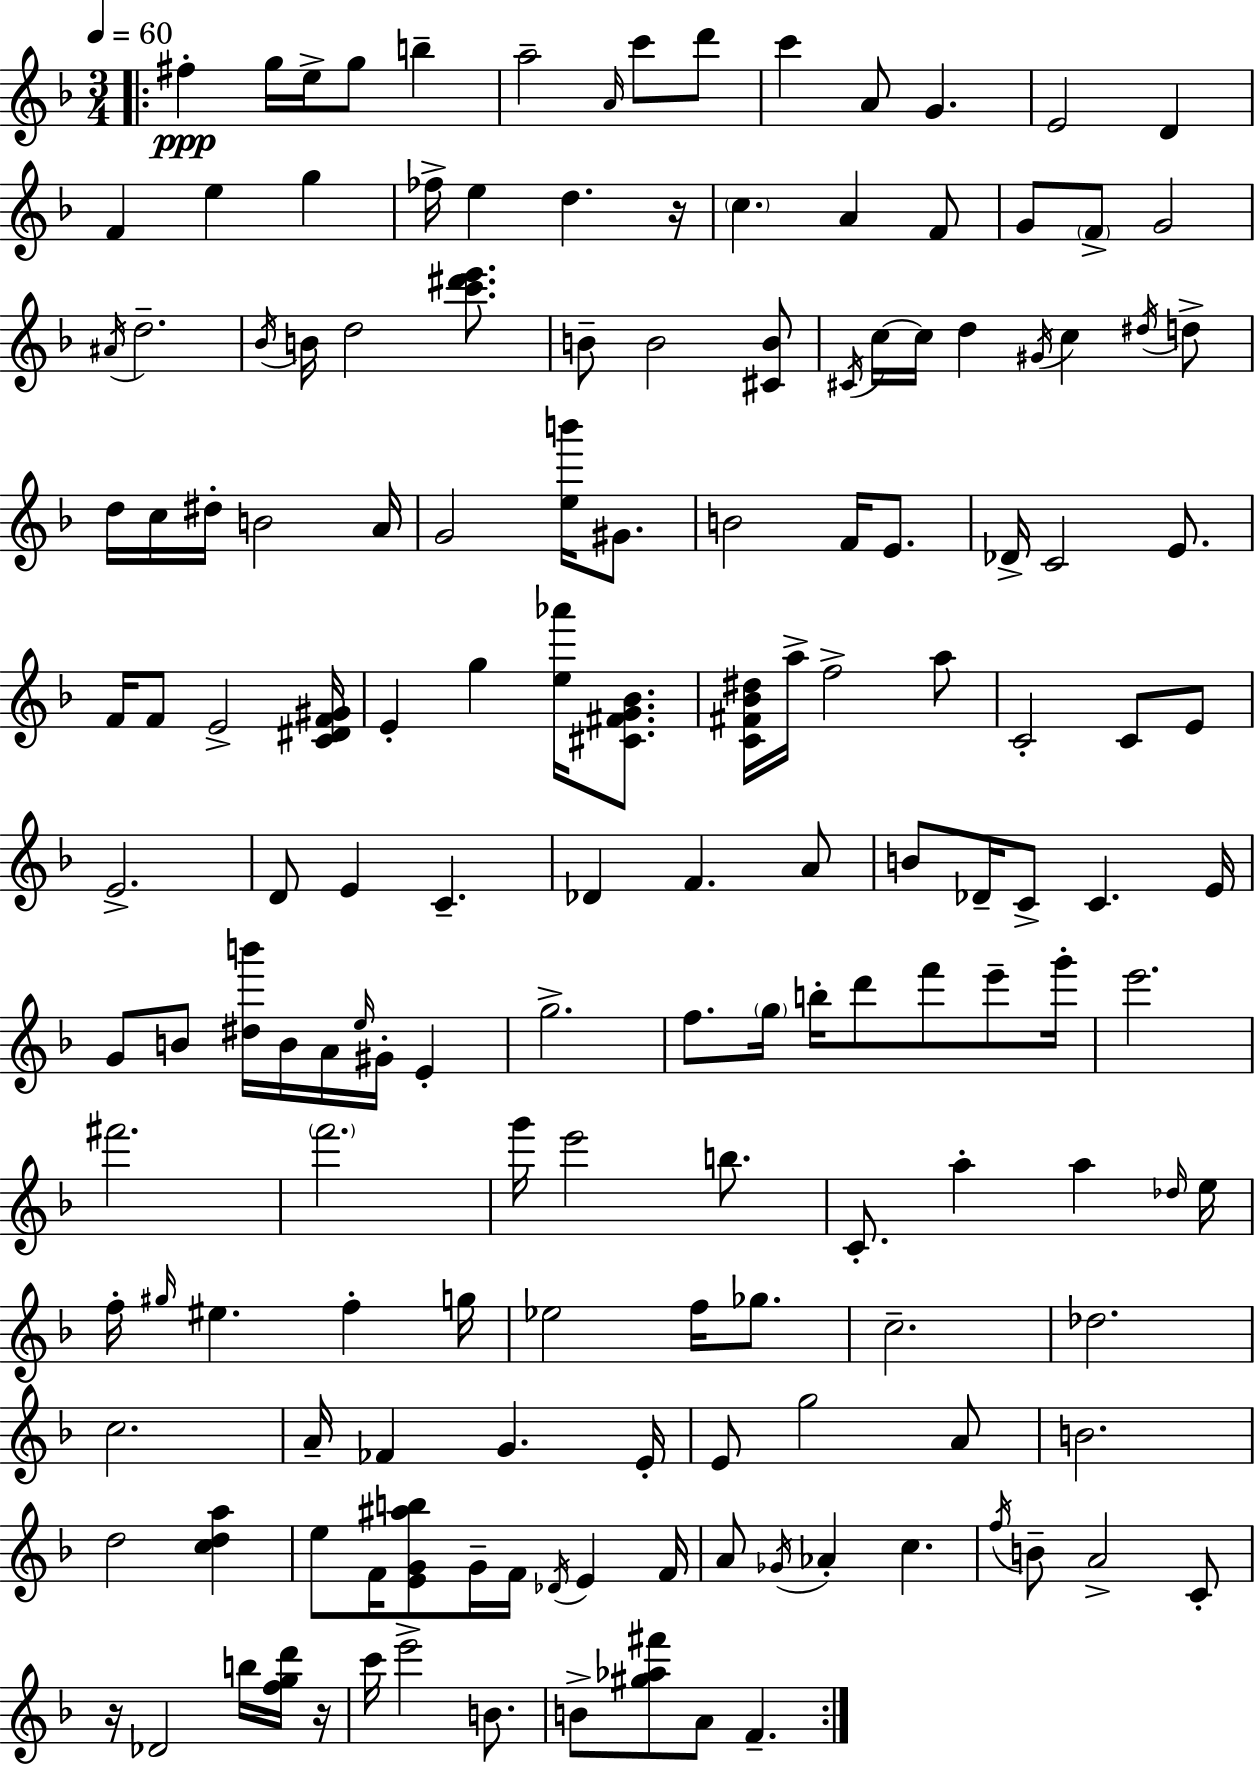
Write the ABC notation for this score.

X:1
T:
M:3/4
L:1/8
Q:1/4=60
K:Dm
|: !ppp!.^f2 g/2 !accent!e/2 g !tenuto!=b2 | !tenuto!a4 {A/2} c' d' | c'2 A G3 | E4 D2 |
F2 e2 g2 | !accent!_f/2 e2 d3 z/2 | c3 A2 F | G !accent!F G4 |
{/^A/2} !tenuto!d6 | {/B/2} =B/2 d4 [c'^d'e']3/2 | !tenuto!=B =B4 [^C=B] | {/^C/2} =c/2- =c/2 d2 {/^G/2} =c2 {/^d/2} !accent!=d |
d/2 c/2 .^d/2 =B4 A/2 | G4 [e=b']/2 ^G3/2 | =B4 F/2 E3/2 | !accent!_D/2 C4 E3/2 |
F/2 F !accent!E4 [C^DF^G]/2 | .E2 g2 [e_a']/2 [^C^FGB]3/2 | [C^FB^d]/2 !accent!a/2 !accent!=f4 a | .C4 C E |
!accent!E6 | D E2 !tenuto!C3 | _D2 F3 A | =B !tenuto!_D/2 !accent!C C3 E/2 |
G =B [^d=b']/2 =B/2 A/2 {e/2} .^G/2 .E2 | !accent!g6 | f3/2 g/2 .=b/2 d' f' !tenuto!e' .g'/2 | e'6 |
^f'6 | f'6 | g'/2 e'4 =b3/2 | .C3/2 .a2 a2 {_d/2} e/2 |
.f/2 {^g/2} ^e3 .f2 =g/2 | _e4 f/2 _g3/2 | !tenuto!c6 | _d6 |
c6 | !tenuto!A/2 _F2 G3 .E/2 | E g4 A | =B6 |
d4 [cda]2 | e F/2 [EG^a=b] !tenuto!G/2 F/2 {/_D/2} E2 F/2 | A {/_G/2} ._A2 c3 | {/f/2} !tenuto!=B !accent!A4 .C |
z/2 _D4 =b/2 [fg=d']/2 z/2 | c'/2 !accent!e'4 =B3/2 | !accent!=B [^g_a^f'] =A !tenuto!=F3 :|